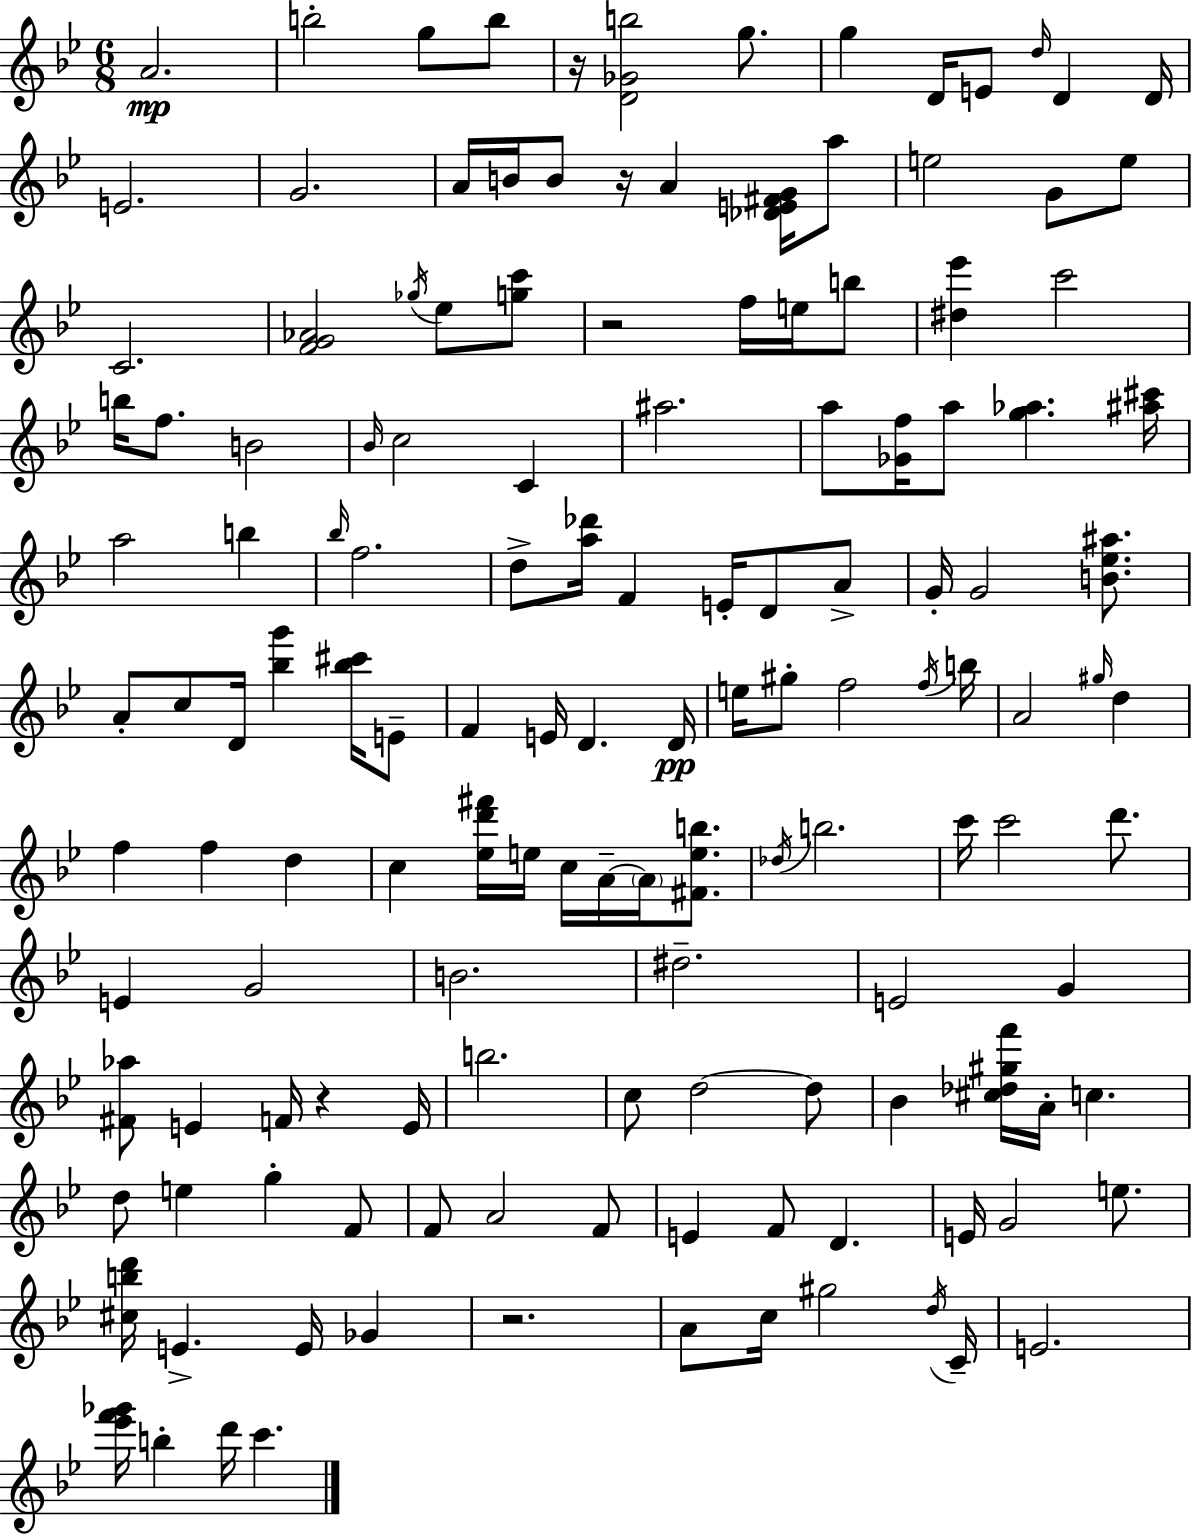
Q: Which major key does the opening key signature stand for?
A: Bb major